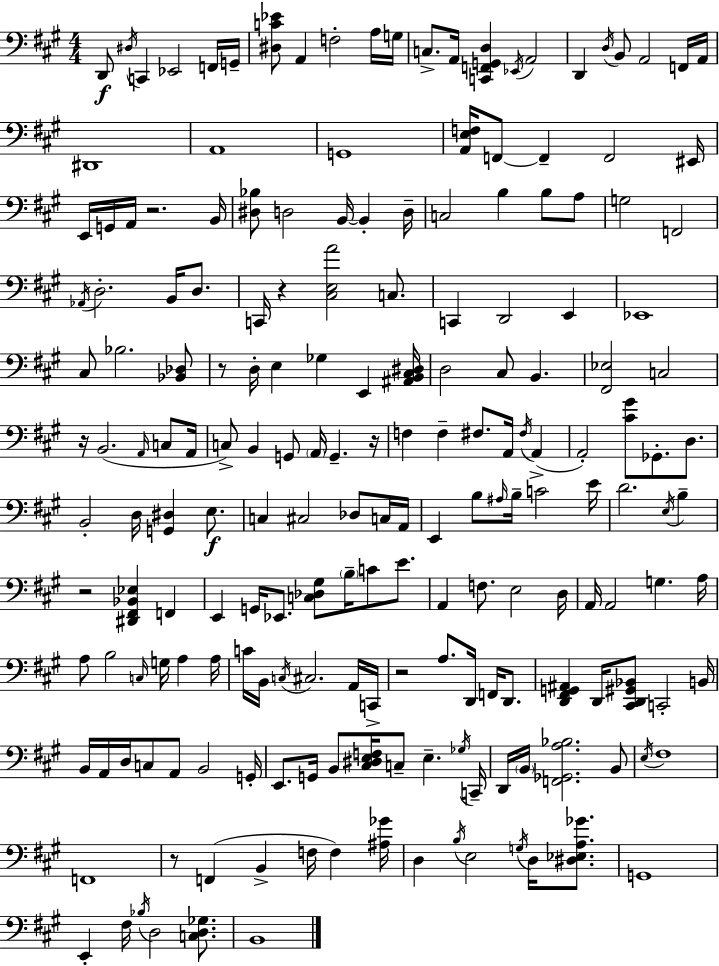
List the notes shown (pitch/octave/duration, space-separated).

D2/e {D#3/s} C2/q Eb2/h F2/s G2/s [D#3,C4,Eb4]/e A2/q F3/h A3/s G3/s C3/e. A2/s [C2,F2,G2,D3]/q {Eb2/s} A2/h D2/q {D3/s} B2/e A2/h F2/s A2/s D#2/w A2/w G2/w [A2,E3,F3]/s F2/e F2/q F2/h E#2/s E2/s G2/s A2/s R/h. B2/s [D#3,Bb3]/e D3/h B2/s B2/q D3/s C3/h B3/q B3/e A3/e G3/h F2/h {Ab2/s} D3/h. B2/s D3/e. C2/s R/q [C#3,E3,A4]/h C3/e. C2/q D2/h E2/q Eb2/w C#3/e Bb3/h. [Bb2,Db3]/e R/e D3/s E3/q Gb3/q E2/q [A#2,B2,C#3,D#3]/s D3/h C#3/e B2/q. [F#2,Eb3]/h C3/h R/s B2/h. {A2/s} C3/e A2/s C3/e B2/q G2/e A2/s G2/q. R/s F3/q F3/q F#3/e. A2/s {F#3/s} A2/q A2/h [C#4,G#4]/e Gb2/e. D3/e. B2/h D3/s [G2,D#3]/q E3/e. C3/q C#3/h Db3/e C3/s A2/s E2/q B3/e {A#3/s} B3/s C4/h E4/s D4/h. {E3/s} B3/q R/h [D#2,F#2,Bb2,Eb3]/q F2/q E2/q G2/s Eb2/e. [C3,Db3,G#3]/e B3/s C4/e E4/e. A2/q F3/e. E3/h D3/s A2/s A2/h G3/q. A3/s A3/e B3/h {C3/s} G3/s A3/q A3/s C4/s B2/s {C3/s} C#3/h. A2/s C2/s R/h A3/e. D2/s F2/s D2/e. [D2,F#2,G2,A#2]/q D2/s [C#2,D2,G#2,Bb2]/e C2/h B2/s B2/s A2/s D3/s C3/e A2/e B2/h G2/s E2/e. G2/s B2/e [C#3,D#3,E3,F3]/s C3/e E3/q. {Gb3/s} C2/s D2/s B2/s [F2,Gb2,A3,Bb3]/h. B2/e {E3/s} F#3/w F2/w R/e F2/q B2/q F3/s F3/q [A#3,Gb4]/s D3/q {B3/s} E3/h {G3/s} D3/s [D#3,Eb3,A3,Gb4]/e. G2/w E2/q F#3/s {Bb3/s} D3/h [C3,D3,Gb3]/e. B2/w